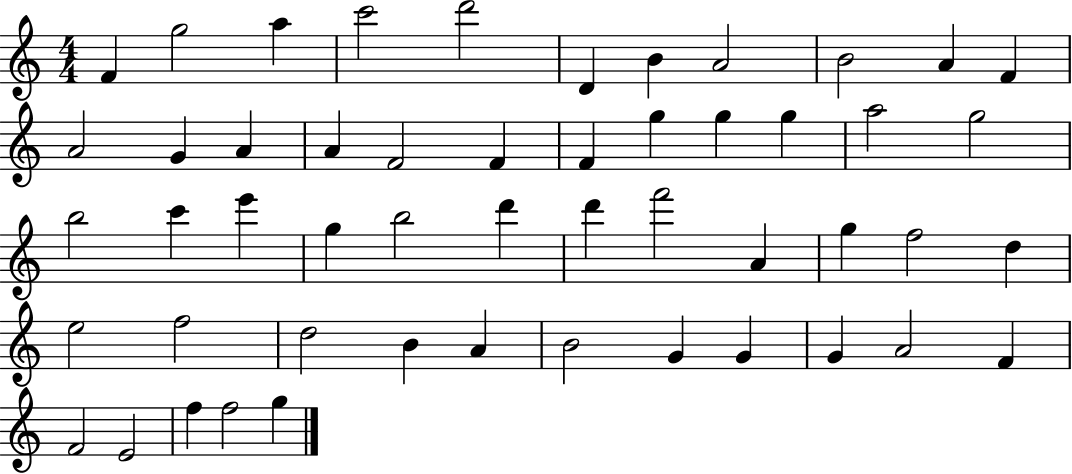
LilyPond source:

{
  \clef treble
  \numericTimeSignature
  \time 4/4
  \key c \major
  f'4 g''2 a''4 | c'''2 d'''2 | d'4 b'4 a'2 | b'2 a'4 f'4 | \break a'2 g'4 a'4 | a'4 f'2 f'4 | f'4 g''4 g''4 g''4 | a''2 g''2 | \break b''2 c'''4 e'''4 | g''4 b''2 d'''4 | d'''4 f'''2 a'4 | g''4 f''2 d''4 | \break e''2 f''2 | d''2 b'4 a'4 | b'2 g'4 g'4 | g'4 a'2 f'4 | \break f'2 e'2 | f''4 f''2 g''4 | \bar "|."
}